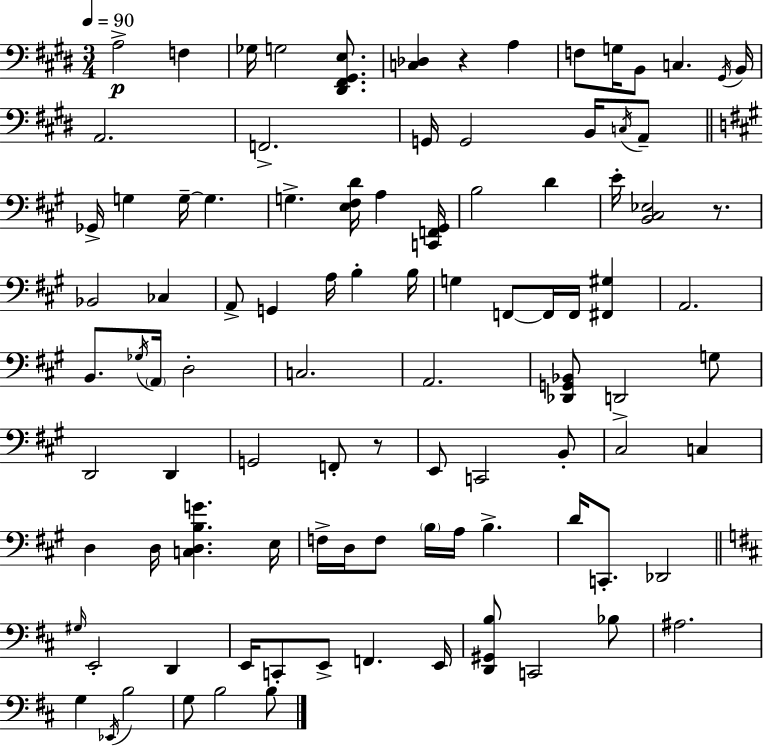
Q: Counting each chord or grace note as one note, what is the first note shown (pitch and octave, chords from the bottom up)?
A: A3